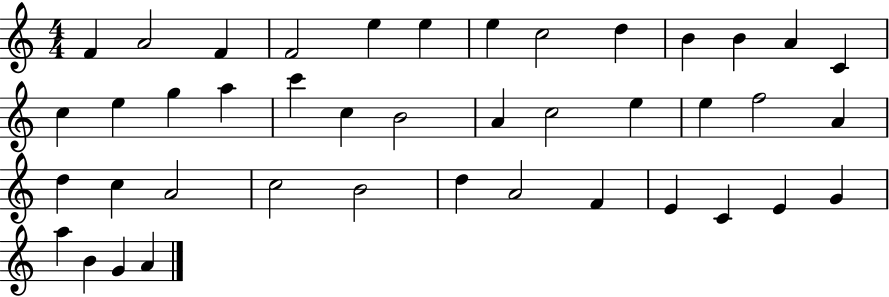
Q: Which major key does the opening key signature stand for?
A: C major